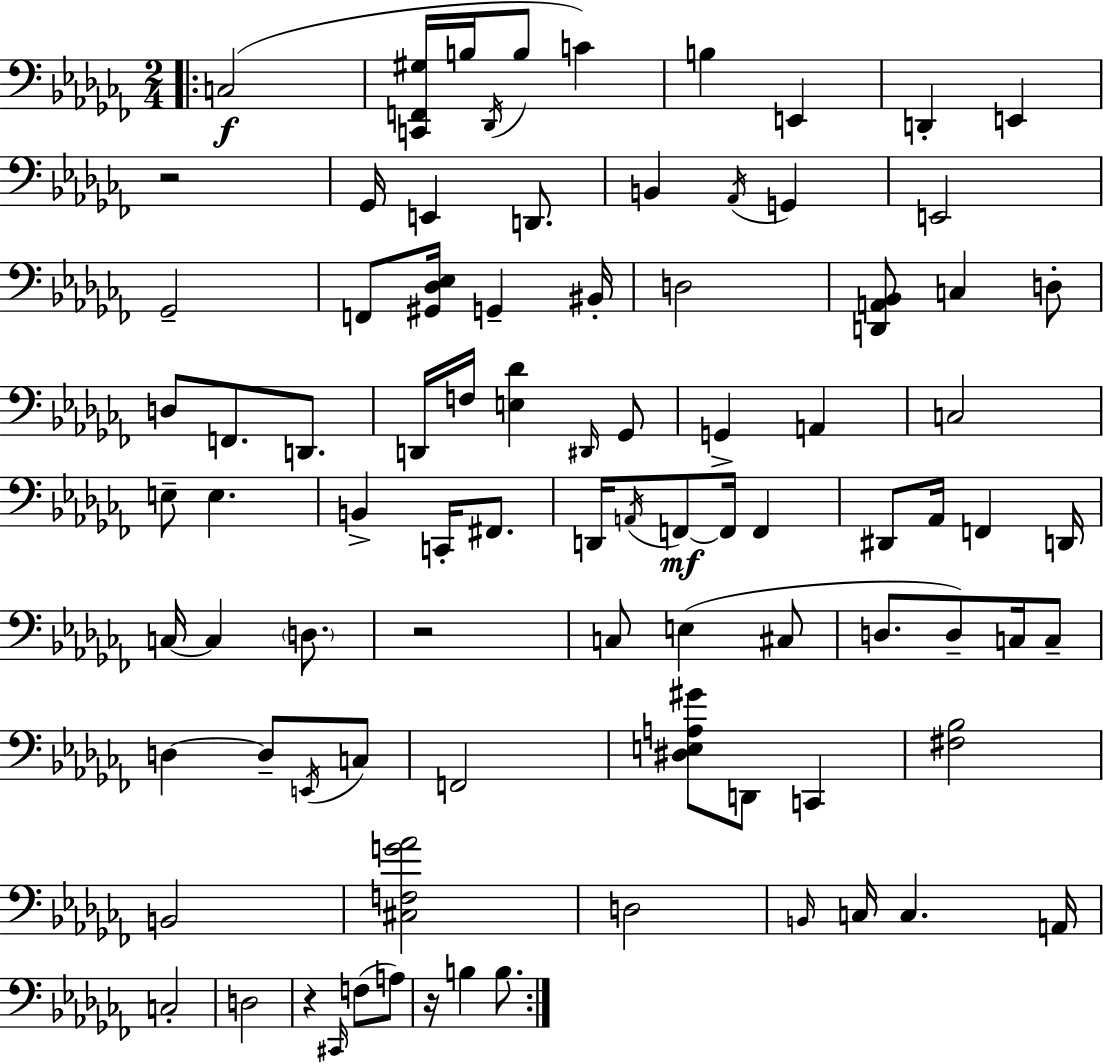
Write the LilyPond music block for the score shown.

{
  \clef bass
  \numericTimeSignature
  \time 2/4
  \key aes \minor
  \repeat volta 2 { \bar ".|:" c2(\f | <c, f, gis>16 b16 \acciaccatura { des,16 } b8 c'4) | b4 e,4 | d,4-. e,4 | \break r2 | ges,16 e,4 d,8. | b,4 \acciaccatura { aes,16 } g,4 | e,2 | \break ges,2-- | f,8 <gis, des ees>16 g,4-- bis,16-. | d2 | <d, a, bes,>8 c4 d8-. | \break d8 f,8. d,8. | d,16 f16 <e des'>4 \grace { dis,16 } ges,8 | g,4-> a,4 | c2 | \break e8-- e4. | b,4-> c,16-. fis,8. | d,16 \acciaccatura { a,16 }\mf f,8~ f,16 f,4 | dis,8 aes,16 f,4 d,16 | \break c16~ c4 \parenthesize d8. | r2 | c8 e4( cis8 | d8. d8--) c16 c8-- | \break d4~ d8-- \acciaccatura { e,16 } c8 | f,2 | <dis e a gis'>8 d,8 c,4 | <fis bes>2 | \break b,2 | <cis f g' aes'>2 | d2 | \grace { b,16 } c16 c4. a,16 | \break c2-. | d2 | r4 \grace { cis,16 }( f8 a8) | r16 b4 b8. | \break }
}